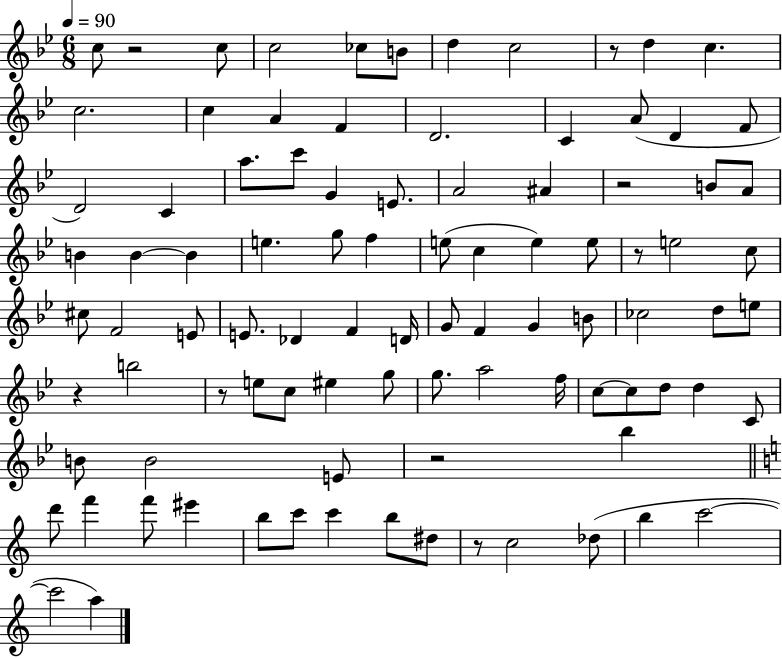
{
  \clef treble
  \numericTimeSignature
  \time 6/8
  \key bes \major
  \tempo 4 = 90
  c''8 r2 c''8 | c''2 ces''8 b'8 | d''4 c''2 | r8 d''4 c''4. | \break c''2. | c''4 a'4 f'4 | d'2. | c'4 a'8( d'4 f'8 | \break d'2) c'4 | a''8. c'''8 g'4 e'8. | a'2 ais'4 | r2 b'8 a'8 | \break b'4 b'4~ b'4 | e''4. g''8 f''4 | e''8( c''4 e''4) e''8 | r8 e''2 c''8 | \break cis''8 f'2 e'8 | e'8. des'4 f'4 d'16 | g'8 f'4 g'4 b'8 | ces''2 d''8 e''8 | \break r4 b''2 | r8 e''8 c''8 eis''4 g''8 | g''8. a''2 f''16 | c''8~ c''8 d''8 d''4 c'8 | \break b'8 b'2 e'8 | r2 bes''4 | \bar "||" \break \key c \major d'''8 f'''4 f'''8 eis'''4 | b''8 c'''8 c'''4 b''8 dis''8 | r8 c''2 des''8( | b''4 c'''2~ | \break c'''2 a''4) | \bar "|."
}